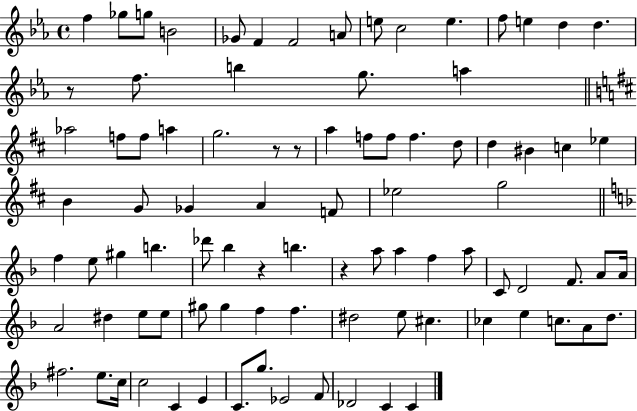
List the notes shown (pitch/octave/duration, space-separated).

F5/q Gb5/e G5/e B4/h Gb4/e F4/q F4/h A4/e E5/e C5/h E5/q. F5/e E5/q D5/q D5/q. R/e F5/e. B5/q G5/e. A5/q Ab5/h F5/e F5/e A5/q G5/h. R/e R/e A5/q F5/e F5/e F5/q. D5/e D5/q B#4/q C5/q Eb5/q B4/q G4/e Gb4/q A4/q F4/e Eb5/h G5/h F5/q E5/e G#5/q B5/q. Db6/e Bb5/q R/q B5/q. R/q A5/e A5/q F5/q A5/e C4/e D4/h F4/e. A4/e A4/s A4/h D#5/q E5/e E5/e G#5/e G#5/q F5/q F5/q. D#5/h E5/e C#5/q. Cb5/q E5/q C5/e. A4/e D5/e. F#5/h. E5/e. C5/s C5/h C4/q E4/q C4/e. G5/e. Eb4/h F4/e Db4/h C4/q C4/q